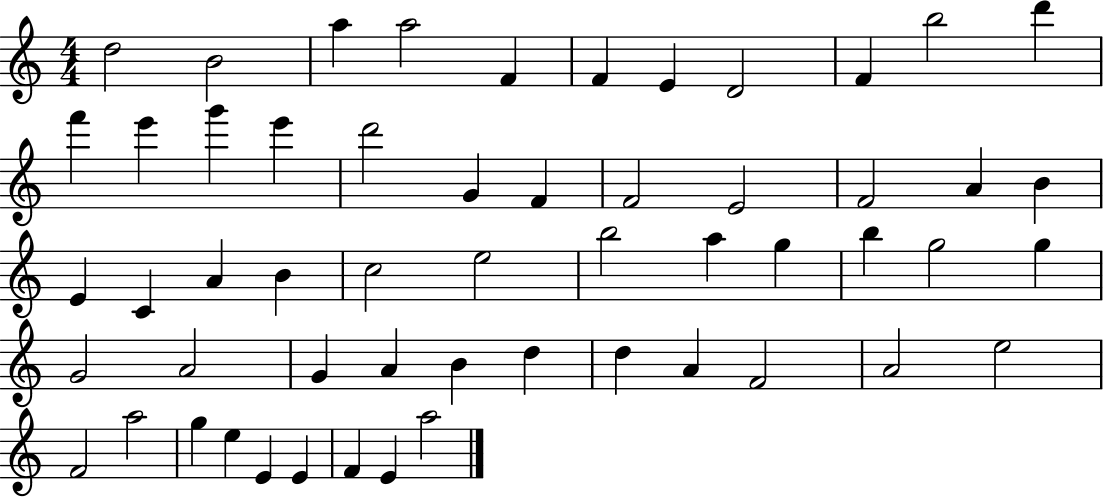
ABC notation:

X:1
T:
M:4/4
L:1/8
K:C
d4 B4 | a2 a4 F2 | F2 E2 D4 | F2 b4 d'2 |
f'2 e'2 g'2 e'2 | d'4 G2 F2 | F4 E4 | F4 A2 B2 |
E2 C2 A2 B2 | c4 e4 | b4 a2 g2 | b2 g4 g2 |
G4 A4 | G2 A2 B2 d2 | d2 A2 F4 | A4 e4 |
F4 a4 | g2 e2 E2 E2 | F2 E2 a4 |]